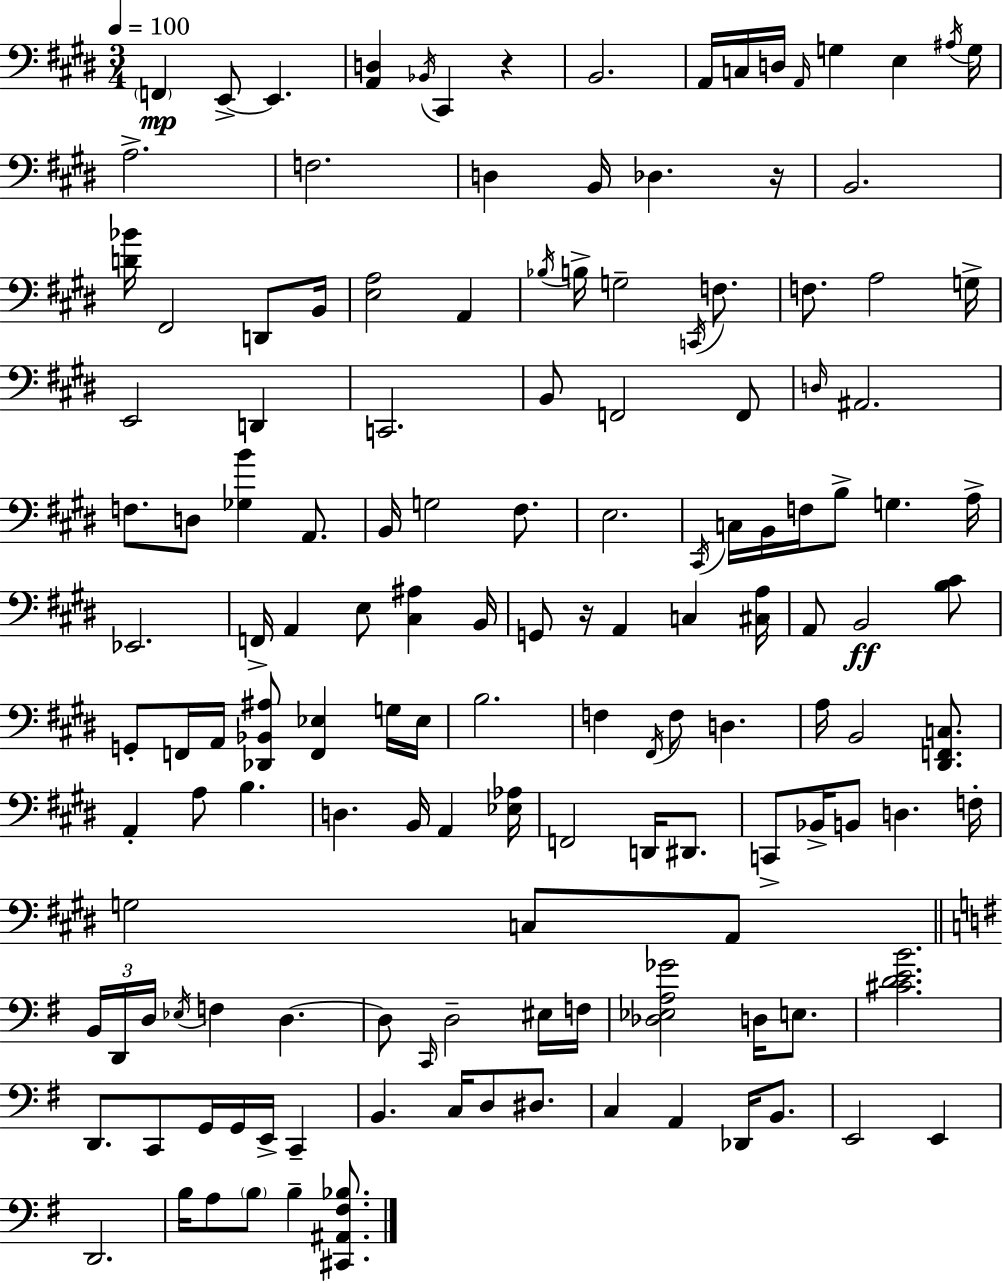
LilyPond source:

{
  \clef bass
  \numericTimeSignature
  \time 3/4
  \key e \major
  \tempo 4 = 100
  \parenthesize f,4\mp e,8->~ e,4. | <a, d>4 \acciaccatura { bes,16 } cis,4 r4 | b,2. | a,16 c16 d16 \grace { a,16 } g4 e4 \acciaccatura { ais16 } g16 | \break a2.-> | f2. | d4 b,16 des4. r16 | b,2. | \break <d' bes'>16 fis,2 d,8 b,16 | <e a>2 a,4 | \acciaccatura { bes16 } b16-> g2-- \acciaccatura { c,16 } f8. | f8. a2 g16-> | \break e,2 d,4 | c,2. | b,8 f,2 f,8 | \grace { d16 } ais,2. | \break f8. d8 <ges b'>4 a,8. | b,16 g2 fis8. | e2. | \acciaccatura { cis,16 } c16 b,16 f16 b8-> g4. a16-> | \break ees,2. | f,16-> a,4 e8 <cis ais>4 b,16 | g,8 r16 a,4 c4 <cis a>16 | a,8 b,2\ff <b cis'>8 | \break g,8-. f,16 a,16 <des, bes, ais>8 <f, ees>4 g16 ees16 | b2. | f4 \acciaccatura { fis,16 } f8 d4. | a16 b,2 <dis, f, c>8. | \break a,4-. a8 b4. | d4. b,16 a,4 <ees aes>16 | f,2 d,16 dis,8. | c,8-> bes,16-> b,8 d4. f16-. | \break g2 c8 a,8 | \bar "||" \break \key g \major \tuplet 3/2 { b,16 d,16 d16 } \acciaccatura { ees16 } f4 d4.~ | d8 \grace { c,16 } d2-- eis16 f16 | <des ees a ges'>2 d16 e8. | <cis' d' e' b'>2. | \break d,8. c,8 g,16 g,16 e,16-> c,4-- | b,4. c16 d8 dis8. | c4 a,4 des,16 b,8. | e,2 e,4 | \break d,2. | b16 a8 \parenthesize b8 b4-- <cis, ais, fis bes>8. | \bar "|."
}